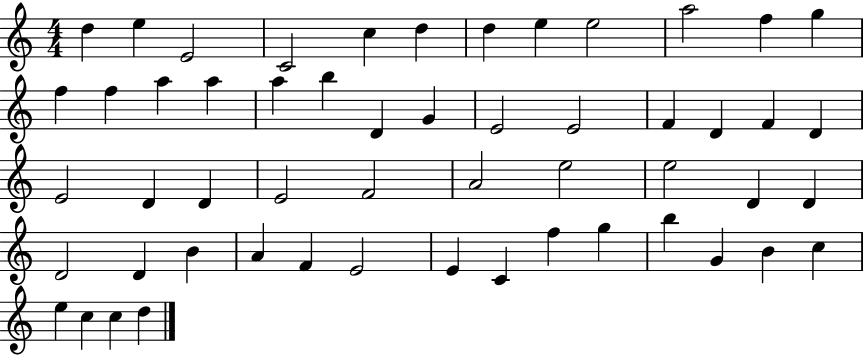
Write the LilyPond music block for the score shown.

{
  \clef treble
  \numericTimeSignature
  \time 4/4
  \key c \major
  d''4 e''4 e'2 | c'2 c''4 d''4 | d''4 e''4 e''2 | a''2 f''4 g''4 | \break f''4 f''4 a''4 a''4 | a''4 b''4 d'4 g'4 | e'2 e'2 | f'4 d'4 f'4 d'4 | \break e'2 d'4 d'4 | e'2 f'2 | a'2 e''2 | e''2 d'4 d'4 | \break d'2 d'4 b'4 | a'4 f'4 e'2 | e'4 c'4 f''4 g''4 | b''4 g'4 b'4 c''4 | \break e''4 c''4 c''4 d''4 | \bar "|."
}